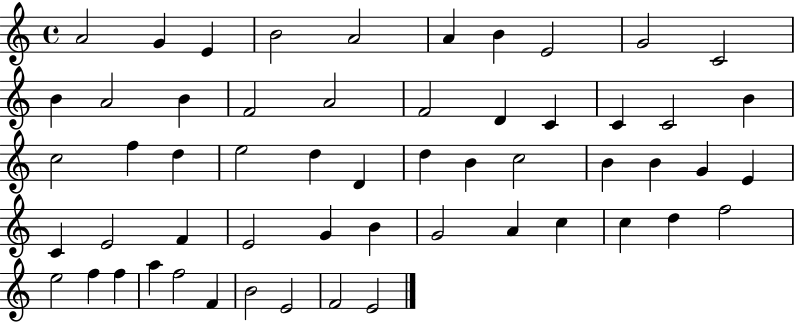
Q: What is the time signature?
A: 4/4